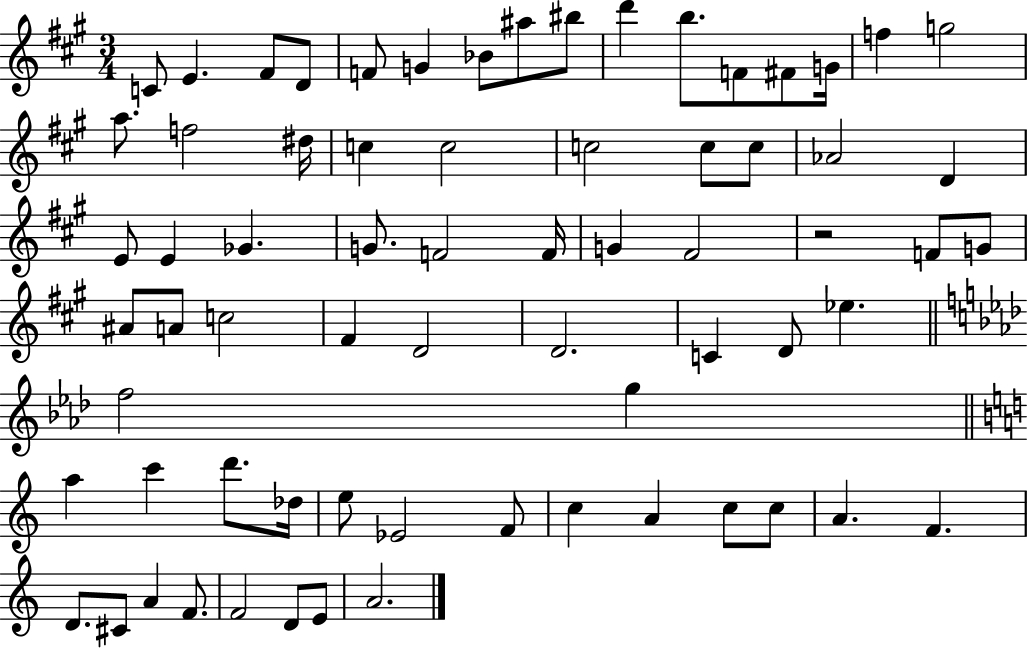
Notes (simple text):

C4/e E4/q. F#4/e D4/e F4/e G4/q Bb4/e A#5/e B#5/e D6/q B5/e. F4/e F#4/e G4/s F5/q G5/h A5/e. F5/h D#5/s C5/q C5/h C5/h C5/e C5/e Ab4/h D4/q E4/e E4/q Gb4/q. G4/e. F4/h F4/s G4/q F#4/h R/h F4/e G4/e A#4/e A4/e C5/h F#4/q D4/h D4/h. C4/q D4/e Eb5/q. F5/h G5/q A5/q C6/q D6/e. Db5/s E5/e Eb4/h F4/e C5/q A4/q C5/e C5/e A4/q. F4/q. D4/e. C#4/e A4/q F4/e. F4/h D4/e E4/e A4/h.